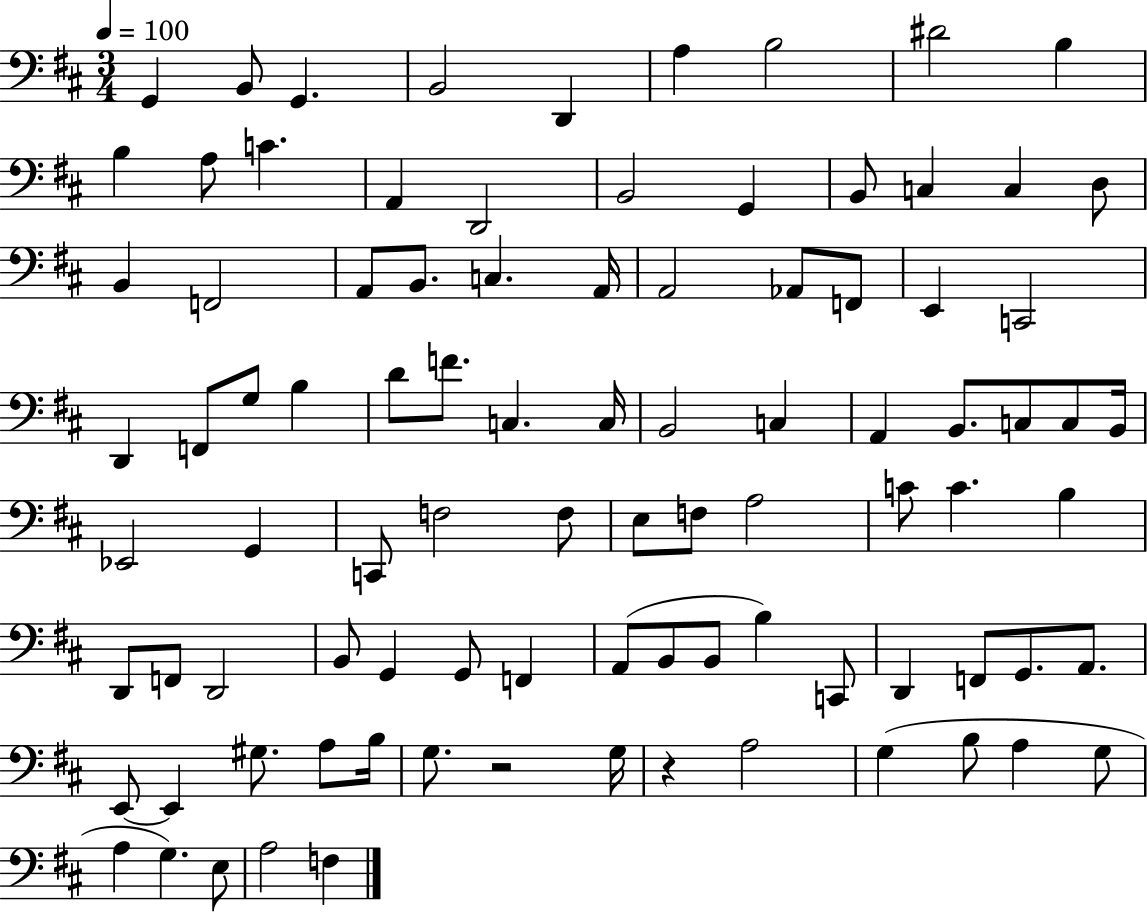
G2/q B2/e G2/q. B2/h D2/q A3/q B3/h D#4/h B3/q B3/q A3/e C4/q. A2/q D2/h B2/h G2/q B2/e C3/q C3/q D3/e B2/q F2/h A2/e B2/e. C3/q. A2/s A2/h Ab2/e F2/e E2/q C2/h D2/q F2/e G3/e B3/q D4/e F4/e. C3/q. C3/s B2/h C3/q A2/q B2/e. C3/e C3/e B2/s Eb2/h G2/q C2/e F3/h F3/e E3/e F3/e A3/h C4/e C4/q. B3/q D2/e F2/e D2/h B2/e G2/q G2/e F2/q A2/e B2/e B2/e B3/q C2/e D2/q F2/e G2/e. A2/e. E2/e E2/q G#3/e. A3/e B3/s G3/e. R/h G3/s R/q A3/h G3/q B3/e A3/q G3/e A3/q G3/q. E3/e A3/h F3/q